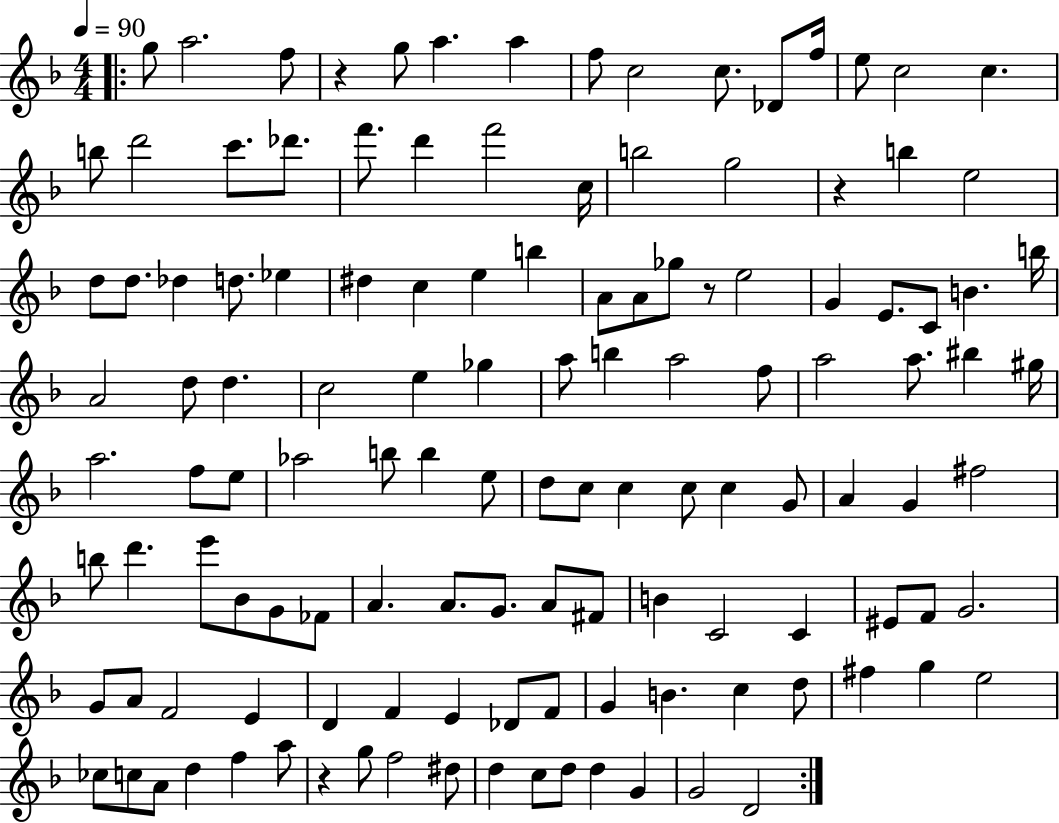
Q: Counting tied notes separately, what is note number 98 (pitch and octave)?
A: E4